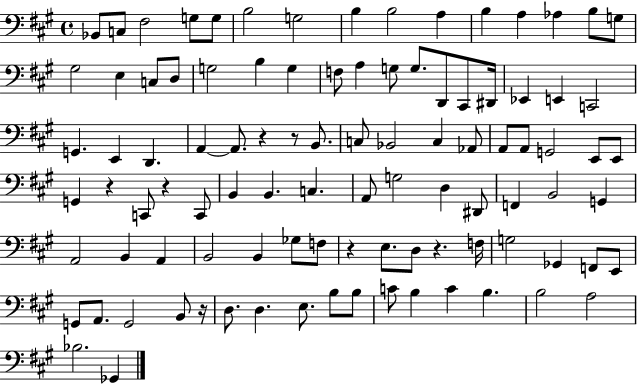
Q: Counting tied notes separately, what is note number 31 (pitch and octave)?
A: E2